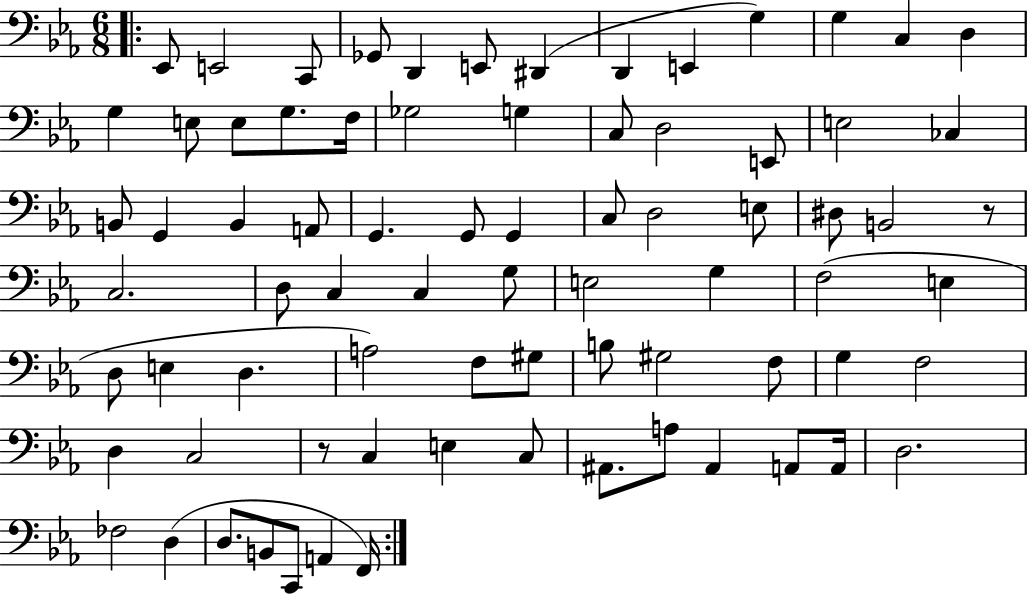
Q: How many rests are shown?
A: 2